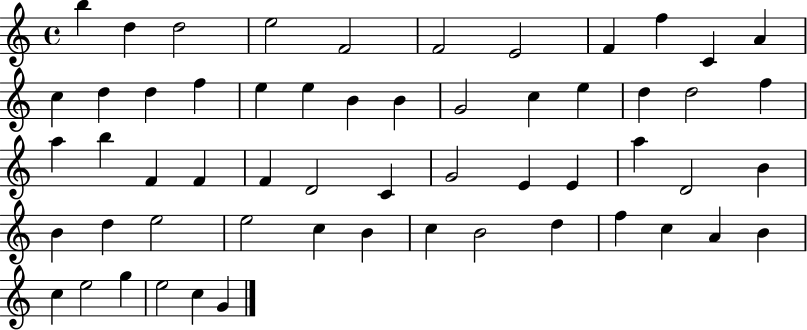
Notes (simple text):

B5/q D5/q D5/h E5/h F4/h F4/h E4/h F4/q F5/q C4/q A4/q C5/q D5/q D5/q F5/q E5/q E5/q B4/q B4/q G4/h C5/q E5/q D5/q D5/h F5/q A5/q B5/q F4/q F4/q F4/q D4/h C4/q G4/h E4/q E4/q A5/q D4/h B4/q B4/q D5/q E5/h E5/h C5/q B4/q C5/q B4/h D5/q F5/q C5/q A4/q B4/q C5/q E5/h G5/q E5/h C5/q G4/q